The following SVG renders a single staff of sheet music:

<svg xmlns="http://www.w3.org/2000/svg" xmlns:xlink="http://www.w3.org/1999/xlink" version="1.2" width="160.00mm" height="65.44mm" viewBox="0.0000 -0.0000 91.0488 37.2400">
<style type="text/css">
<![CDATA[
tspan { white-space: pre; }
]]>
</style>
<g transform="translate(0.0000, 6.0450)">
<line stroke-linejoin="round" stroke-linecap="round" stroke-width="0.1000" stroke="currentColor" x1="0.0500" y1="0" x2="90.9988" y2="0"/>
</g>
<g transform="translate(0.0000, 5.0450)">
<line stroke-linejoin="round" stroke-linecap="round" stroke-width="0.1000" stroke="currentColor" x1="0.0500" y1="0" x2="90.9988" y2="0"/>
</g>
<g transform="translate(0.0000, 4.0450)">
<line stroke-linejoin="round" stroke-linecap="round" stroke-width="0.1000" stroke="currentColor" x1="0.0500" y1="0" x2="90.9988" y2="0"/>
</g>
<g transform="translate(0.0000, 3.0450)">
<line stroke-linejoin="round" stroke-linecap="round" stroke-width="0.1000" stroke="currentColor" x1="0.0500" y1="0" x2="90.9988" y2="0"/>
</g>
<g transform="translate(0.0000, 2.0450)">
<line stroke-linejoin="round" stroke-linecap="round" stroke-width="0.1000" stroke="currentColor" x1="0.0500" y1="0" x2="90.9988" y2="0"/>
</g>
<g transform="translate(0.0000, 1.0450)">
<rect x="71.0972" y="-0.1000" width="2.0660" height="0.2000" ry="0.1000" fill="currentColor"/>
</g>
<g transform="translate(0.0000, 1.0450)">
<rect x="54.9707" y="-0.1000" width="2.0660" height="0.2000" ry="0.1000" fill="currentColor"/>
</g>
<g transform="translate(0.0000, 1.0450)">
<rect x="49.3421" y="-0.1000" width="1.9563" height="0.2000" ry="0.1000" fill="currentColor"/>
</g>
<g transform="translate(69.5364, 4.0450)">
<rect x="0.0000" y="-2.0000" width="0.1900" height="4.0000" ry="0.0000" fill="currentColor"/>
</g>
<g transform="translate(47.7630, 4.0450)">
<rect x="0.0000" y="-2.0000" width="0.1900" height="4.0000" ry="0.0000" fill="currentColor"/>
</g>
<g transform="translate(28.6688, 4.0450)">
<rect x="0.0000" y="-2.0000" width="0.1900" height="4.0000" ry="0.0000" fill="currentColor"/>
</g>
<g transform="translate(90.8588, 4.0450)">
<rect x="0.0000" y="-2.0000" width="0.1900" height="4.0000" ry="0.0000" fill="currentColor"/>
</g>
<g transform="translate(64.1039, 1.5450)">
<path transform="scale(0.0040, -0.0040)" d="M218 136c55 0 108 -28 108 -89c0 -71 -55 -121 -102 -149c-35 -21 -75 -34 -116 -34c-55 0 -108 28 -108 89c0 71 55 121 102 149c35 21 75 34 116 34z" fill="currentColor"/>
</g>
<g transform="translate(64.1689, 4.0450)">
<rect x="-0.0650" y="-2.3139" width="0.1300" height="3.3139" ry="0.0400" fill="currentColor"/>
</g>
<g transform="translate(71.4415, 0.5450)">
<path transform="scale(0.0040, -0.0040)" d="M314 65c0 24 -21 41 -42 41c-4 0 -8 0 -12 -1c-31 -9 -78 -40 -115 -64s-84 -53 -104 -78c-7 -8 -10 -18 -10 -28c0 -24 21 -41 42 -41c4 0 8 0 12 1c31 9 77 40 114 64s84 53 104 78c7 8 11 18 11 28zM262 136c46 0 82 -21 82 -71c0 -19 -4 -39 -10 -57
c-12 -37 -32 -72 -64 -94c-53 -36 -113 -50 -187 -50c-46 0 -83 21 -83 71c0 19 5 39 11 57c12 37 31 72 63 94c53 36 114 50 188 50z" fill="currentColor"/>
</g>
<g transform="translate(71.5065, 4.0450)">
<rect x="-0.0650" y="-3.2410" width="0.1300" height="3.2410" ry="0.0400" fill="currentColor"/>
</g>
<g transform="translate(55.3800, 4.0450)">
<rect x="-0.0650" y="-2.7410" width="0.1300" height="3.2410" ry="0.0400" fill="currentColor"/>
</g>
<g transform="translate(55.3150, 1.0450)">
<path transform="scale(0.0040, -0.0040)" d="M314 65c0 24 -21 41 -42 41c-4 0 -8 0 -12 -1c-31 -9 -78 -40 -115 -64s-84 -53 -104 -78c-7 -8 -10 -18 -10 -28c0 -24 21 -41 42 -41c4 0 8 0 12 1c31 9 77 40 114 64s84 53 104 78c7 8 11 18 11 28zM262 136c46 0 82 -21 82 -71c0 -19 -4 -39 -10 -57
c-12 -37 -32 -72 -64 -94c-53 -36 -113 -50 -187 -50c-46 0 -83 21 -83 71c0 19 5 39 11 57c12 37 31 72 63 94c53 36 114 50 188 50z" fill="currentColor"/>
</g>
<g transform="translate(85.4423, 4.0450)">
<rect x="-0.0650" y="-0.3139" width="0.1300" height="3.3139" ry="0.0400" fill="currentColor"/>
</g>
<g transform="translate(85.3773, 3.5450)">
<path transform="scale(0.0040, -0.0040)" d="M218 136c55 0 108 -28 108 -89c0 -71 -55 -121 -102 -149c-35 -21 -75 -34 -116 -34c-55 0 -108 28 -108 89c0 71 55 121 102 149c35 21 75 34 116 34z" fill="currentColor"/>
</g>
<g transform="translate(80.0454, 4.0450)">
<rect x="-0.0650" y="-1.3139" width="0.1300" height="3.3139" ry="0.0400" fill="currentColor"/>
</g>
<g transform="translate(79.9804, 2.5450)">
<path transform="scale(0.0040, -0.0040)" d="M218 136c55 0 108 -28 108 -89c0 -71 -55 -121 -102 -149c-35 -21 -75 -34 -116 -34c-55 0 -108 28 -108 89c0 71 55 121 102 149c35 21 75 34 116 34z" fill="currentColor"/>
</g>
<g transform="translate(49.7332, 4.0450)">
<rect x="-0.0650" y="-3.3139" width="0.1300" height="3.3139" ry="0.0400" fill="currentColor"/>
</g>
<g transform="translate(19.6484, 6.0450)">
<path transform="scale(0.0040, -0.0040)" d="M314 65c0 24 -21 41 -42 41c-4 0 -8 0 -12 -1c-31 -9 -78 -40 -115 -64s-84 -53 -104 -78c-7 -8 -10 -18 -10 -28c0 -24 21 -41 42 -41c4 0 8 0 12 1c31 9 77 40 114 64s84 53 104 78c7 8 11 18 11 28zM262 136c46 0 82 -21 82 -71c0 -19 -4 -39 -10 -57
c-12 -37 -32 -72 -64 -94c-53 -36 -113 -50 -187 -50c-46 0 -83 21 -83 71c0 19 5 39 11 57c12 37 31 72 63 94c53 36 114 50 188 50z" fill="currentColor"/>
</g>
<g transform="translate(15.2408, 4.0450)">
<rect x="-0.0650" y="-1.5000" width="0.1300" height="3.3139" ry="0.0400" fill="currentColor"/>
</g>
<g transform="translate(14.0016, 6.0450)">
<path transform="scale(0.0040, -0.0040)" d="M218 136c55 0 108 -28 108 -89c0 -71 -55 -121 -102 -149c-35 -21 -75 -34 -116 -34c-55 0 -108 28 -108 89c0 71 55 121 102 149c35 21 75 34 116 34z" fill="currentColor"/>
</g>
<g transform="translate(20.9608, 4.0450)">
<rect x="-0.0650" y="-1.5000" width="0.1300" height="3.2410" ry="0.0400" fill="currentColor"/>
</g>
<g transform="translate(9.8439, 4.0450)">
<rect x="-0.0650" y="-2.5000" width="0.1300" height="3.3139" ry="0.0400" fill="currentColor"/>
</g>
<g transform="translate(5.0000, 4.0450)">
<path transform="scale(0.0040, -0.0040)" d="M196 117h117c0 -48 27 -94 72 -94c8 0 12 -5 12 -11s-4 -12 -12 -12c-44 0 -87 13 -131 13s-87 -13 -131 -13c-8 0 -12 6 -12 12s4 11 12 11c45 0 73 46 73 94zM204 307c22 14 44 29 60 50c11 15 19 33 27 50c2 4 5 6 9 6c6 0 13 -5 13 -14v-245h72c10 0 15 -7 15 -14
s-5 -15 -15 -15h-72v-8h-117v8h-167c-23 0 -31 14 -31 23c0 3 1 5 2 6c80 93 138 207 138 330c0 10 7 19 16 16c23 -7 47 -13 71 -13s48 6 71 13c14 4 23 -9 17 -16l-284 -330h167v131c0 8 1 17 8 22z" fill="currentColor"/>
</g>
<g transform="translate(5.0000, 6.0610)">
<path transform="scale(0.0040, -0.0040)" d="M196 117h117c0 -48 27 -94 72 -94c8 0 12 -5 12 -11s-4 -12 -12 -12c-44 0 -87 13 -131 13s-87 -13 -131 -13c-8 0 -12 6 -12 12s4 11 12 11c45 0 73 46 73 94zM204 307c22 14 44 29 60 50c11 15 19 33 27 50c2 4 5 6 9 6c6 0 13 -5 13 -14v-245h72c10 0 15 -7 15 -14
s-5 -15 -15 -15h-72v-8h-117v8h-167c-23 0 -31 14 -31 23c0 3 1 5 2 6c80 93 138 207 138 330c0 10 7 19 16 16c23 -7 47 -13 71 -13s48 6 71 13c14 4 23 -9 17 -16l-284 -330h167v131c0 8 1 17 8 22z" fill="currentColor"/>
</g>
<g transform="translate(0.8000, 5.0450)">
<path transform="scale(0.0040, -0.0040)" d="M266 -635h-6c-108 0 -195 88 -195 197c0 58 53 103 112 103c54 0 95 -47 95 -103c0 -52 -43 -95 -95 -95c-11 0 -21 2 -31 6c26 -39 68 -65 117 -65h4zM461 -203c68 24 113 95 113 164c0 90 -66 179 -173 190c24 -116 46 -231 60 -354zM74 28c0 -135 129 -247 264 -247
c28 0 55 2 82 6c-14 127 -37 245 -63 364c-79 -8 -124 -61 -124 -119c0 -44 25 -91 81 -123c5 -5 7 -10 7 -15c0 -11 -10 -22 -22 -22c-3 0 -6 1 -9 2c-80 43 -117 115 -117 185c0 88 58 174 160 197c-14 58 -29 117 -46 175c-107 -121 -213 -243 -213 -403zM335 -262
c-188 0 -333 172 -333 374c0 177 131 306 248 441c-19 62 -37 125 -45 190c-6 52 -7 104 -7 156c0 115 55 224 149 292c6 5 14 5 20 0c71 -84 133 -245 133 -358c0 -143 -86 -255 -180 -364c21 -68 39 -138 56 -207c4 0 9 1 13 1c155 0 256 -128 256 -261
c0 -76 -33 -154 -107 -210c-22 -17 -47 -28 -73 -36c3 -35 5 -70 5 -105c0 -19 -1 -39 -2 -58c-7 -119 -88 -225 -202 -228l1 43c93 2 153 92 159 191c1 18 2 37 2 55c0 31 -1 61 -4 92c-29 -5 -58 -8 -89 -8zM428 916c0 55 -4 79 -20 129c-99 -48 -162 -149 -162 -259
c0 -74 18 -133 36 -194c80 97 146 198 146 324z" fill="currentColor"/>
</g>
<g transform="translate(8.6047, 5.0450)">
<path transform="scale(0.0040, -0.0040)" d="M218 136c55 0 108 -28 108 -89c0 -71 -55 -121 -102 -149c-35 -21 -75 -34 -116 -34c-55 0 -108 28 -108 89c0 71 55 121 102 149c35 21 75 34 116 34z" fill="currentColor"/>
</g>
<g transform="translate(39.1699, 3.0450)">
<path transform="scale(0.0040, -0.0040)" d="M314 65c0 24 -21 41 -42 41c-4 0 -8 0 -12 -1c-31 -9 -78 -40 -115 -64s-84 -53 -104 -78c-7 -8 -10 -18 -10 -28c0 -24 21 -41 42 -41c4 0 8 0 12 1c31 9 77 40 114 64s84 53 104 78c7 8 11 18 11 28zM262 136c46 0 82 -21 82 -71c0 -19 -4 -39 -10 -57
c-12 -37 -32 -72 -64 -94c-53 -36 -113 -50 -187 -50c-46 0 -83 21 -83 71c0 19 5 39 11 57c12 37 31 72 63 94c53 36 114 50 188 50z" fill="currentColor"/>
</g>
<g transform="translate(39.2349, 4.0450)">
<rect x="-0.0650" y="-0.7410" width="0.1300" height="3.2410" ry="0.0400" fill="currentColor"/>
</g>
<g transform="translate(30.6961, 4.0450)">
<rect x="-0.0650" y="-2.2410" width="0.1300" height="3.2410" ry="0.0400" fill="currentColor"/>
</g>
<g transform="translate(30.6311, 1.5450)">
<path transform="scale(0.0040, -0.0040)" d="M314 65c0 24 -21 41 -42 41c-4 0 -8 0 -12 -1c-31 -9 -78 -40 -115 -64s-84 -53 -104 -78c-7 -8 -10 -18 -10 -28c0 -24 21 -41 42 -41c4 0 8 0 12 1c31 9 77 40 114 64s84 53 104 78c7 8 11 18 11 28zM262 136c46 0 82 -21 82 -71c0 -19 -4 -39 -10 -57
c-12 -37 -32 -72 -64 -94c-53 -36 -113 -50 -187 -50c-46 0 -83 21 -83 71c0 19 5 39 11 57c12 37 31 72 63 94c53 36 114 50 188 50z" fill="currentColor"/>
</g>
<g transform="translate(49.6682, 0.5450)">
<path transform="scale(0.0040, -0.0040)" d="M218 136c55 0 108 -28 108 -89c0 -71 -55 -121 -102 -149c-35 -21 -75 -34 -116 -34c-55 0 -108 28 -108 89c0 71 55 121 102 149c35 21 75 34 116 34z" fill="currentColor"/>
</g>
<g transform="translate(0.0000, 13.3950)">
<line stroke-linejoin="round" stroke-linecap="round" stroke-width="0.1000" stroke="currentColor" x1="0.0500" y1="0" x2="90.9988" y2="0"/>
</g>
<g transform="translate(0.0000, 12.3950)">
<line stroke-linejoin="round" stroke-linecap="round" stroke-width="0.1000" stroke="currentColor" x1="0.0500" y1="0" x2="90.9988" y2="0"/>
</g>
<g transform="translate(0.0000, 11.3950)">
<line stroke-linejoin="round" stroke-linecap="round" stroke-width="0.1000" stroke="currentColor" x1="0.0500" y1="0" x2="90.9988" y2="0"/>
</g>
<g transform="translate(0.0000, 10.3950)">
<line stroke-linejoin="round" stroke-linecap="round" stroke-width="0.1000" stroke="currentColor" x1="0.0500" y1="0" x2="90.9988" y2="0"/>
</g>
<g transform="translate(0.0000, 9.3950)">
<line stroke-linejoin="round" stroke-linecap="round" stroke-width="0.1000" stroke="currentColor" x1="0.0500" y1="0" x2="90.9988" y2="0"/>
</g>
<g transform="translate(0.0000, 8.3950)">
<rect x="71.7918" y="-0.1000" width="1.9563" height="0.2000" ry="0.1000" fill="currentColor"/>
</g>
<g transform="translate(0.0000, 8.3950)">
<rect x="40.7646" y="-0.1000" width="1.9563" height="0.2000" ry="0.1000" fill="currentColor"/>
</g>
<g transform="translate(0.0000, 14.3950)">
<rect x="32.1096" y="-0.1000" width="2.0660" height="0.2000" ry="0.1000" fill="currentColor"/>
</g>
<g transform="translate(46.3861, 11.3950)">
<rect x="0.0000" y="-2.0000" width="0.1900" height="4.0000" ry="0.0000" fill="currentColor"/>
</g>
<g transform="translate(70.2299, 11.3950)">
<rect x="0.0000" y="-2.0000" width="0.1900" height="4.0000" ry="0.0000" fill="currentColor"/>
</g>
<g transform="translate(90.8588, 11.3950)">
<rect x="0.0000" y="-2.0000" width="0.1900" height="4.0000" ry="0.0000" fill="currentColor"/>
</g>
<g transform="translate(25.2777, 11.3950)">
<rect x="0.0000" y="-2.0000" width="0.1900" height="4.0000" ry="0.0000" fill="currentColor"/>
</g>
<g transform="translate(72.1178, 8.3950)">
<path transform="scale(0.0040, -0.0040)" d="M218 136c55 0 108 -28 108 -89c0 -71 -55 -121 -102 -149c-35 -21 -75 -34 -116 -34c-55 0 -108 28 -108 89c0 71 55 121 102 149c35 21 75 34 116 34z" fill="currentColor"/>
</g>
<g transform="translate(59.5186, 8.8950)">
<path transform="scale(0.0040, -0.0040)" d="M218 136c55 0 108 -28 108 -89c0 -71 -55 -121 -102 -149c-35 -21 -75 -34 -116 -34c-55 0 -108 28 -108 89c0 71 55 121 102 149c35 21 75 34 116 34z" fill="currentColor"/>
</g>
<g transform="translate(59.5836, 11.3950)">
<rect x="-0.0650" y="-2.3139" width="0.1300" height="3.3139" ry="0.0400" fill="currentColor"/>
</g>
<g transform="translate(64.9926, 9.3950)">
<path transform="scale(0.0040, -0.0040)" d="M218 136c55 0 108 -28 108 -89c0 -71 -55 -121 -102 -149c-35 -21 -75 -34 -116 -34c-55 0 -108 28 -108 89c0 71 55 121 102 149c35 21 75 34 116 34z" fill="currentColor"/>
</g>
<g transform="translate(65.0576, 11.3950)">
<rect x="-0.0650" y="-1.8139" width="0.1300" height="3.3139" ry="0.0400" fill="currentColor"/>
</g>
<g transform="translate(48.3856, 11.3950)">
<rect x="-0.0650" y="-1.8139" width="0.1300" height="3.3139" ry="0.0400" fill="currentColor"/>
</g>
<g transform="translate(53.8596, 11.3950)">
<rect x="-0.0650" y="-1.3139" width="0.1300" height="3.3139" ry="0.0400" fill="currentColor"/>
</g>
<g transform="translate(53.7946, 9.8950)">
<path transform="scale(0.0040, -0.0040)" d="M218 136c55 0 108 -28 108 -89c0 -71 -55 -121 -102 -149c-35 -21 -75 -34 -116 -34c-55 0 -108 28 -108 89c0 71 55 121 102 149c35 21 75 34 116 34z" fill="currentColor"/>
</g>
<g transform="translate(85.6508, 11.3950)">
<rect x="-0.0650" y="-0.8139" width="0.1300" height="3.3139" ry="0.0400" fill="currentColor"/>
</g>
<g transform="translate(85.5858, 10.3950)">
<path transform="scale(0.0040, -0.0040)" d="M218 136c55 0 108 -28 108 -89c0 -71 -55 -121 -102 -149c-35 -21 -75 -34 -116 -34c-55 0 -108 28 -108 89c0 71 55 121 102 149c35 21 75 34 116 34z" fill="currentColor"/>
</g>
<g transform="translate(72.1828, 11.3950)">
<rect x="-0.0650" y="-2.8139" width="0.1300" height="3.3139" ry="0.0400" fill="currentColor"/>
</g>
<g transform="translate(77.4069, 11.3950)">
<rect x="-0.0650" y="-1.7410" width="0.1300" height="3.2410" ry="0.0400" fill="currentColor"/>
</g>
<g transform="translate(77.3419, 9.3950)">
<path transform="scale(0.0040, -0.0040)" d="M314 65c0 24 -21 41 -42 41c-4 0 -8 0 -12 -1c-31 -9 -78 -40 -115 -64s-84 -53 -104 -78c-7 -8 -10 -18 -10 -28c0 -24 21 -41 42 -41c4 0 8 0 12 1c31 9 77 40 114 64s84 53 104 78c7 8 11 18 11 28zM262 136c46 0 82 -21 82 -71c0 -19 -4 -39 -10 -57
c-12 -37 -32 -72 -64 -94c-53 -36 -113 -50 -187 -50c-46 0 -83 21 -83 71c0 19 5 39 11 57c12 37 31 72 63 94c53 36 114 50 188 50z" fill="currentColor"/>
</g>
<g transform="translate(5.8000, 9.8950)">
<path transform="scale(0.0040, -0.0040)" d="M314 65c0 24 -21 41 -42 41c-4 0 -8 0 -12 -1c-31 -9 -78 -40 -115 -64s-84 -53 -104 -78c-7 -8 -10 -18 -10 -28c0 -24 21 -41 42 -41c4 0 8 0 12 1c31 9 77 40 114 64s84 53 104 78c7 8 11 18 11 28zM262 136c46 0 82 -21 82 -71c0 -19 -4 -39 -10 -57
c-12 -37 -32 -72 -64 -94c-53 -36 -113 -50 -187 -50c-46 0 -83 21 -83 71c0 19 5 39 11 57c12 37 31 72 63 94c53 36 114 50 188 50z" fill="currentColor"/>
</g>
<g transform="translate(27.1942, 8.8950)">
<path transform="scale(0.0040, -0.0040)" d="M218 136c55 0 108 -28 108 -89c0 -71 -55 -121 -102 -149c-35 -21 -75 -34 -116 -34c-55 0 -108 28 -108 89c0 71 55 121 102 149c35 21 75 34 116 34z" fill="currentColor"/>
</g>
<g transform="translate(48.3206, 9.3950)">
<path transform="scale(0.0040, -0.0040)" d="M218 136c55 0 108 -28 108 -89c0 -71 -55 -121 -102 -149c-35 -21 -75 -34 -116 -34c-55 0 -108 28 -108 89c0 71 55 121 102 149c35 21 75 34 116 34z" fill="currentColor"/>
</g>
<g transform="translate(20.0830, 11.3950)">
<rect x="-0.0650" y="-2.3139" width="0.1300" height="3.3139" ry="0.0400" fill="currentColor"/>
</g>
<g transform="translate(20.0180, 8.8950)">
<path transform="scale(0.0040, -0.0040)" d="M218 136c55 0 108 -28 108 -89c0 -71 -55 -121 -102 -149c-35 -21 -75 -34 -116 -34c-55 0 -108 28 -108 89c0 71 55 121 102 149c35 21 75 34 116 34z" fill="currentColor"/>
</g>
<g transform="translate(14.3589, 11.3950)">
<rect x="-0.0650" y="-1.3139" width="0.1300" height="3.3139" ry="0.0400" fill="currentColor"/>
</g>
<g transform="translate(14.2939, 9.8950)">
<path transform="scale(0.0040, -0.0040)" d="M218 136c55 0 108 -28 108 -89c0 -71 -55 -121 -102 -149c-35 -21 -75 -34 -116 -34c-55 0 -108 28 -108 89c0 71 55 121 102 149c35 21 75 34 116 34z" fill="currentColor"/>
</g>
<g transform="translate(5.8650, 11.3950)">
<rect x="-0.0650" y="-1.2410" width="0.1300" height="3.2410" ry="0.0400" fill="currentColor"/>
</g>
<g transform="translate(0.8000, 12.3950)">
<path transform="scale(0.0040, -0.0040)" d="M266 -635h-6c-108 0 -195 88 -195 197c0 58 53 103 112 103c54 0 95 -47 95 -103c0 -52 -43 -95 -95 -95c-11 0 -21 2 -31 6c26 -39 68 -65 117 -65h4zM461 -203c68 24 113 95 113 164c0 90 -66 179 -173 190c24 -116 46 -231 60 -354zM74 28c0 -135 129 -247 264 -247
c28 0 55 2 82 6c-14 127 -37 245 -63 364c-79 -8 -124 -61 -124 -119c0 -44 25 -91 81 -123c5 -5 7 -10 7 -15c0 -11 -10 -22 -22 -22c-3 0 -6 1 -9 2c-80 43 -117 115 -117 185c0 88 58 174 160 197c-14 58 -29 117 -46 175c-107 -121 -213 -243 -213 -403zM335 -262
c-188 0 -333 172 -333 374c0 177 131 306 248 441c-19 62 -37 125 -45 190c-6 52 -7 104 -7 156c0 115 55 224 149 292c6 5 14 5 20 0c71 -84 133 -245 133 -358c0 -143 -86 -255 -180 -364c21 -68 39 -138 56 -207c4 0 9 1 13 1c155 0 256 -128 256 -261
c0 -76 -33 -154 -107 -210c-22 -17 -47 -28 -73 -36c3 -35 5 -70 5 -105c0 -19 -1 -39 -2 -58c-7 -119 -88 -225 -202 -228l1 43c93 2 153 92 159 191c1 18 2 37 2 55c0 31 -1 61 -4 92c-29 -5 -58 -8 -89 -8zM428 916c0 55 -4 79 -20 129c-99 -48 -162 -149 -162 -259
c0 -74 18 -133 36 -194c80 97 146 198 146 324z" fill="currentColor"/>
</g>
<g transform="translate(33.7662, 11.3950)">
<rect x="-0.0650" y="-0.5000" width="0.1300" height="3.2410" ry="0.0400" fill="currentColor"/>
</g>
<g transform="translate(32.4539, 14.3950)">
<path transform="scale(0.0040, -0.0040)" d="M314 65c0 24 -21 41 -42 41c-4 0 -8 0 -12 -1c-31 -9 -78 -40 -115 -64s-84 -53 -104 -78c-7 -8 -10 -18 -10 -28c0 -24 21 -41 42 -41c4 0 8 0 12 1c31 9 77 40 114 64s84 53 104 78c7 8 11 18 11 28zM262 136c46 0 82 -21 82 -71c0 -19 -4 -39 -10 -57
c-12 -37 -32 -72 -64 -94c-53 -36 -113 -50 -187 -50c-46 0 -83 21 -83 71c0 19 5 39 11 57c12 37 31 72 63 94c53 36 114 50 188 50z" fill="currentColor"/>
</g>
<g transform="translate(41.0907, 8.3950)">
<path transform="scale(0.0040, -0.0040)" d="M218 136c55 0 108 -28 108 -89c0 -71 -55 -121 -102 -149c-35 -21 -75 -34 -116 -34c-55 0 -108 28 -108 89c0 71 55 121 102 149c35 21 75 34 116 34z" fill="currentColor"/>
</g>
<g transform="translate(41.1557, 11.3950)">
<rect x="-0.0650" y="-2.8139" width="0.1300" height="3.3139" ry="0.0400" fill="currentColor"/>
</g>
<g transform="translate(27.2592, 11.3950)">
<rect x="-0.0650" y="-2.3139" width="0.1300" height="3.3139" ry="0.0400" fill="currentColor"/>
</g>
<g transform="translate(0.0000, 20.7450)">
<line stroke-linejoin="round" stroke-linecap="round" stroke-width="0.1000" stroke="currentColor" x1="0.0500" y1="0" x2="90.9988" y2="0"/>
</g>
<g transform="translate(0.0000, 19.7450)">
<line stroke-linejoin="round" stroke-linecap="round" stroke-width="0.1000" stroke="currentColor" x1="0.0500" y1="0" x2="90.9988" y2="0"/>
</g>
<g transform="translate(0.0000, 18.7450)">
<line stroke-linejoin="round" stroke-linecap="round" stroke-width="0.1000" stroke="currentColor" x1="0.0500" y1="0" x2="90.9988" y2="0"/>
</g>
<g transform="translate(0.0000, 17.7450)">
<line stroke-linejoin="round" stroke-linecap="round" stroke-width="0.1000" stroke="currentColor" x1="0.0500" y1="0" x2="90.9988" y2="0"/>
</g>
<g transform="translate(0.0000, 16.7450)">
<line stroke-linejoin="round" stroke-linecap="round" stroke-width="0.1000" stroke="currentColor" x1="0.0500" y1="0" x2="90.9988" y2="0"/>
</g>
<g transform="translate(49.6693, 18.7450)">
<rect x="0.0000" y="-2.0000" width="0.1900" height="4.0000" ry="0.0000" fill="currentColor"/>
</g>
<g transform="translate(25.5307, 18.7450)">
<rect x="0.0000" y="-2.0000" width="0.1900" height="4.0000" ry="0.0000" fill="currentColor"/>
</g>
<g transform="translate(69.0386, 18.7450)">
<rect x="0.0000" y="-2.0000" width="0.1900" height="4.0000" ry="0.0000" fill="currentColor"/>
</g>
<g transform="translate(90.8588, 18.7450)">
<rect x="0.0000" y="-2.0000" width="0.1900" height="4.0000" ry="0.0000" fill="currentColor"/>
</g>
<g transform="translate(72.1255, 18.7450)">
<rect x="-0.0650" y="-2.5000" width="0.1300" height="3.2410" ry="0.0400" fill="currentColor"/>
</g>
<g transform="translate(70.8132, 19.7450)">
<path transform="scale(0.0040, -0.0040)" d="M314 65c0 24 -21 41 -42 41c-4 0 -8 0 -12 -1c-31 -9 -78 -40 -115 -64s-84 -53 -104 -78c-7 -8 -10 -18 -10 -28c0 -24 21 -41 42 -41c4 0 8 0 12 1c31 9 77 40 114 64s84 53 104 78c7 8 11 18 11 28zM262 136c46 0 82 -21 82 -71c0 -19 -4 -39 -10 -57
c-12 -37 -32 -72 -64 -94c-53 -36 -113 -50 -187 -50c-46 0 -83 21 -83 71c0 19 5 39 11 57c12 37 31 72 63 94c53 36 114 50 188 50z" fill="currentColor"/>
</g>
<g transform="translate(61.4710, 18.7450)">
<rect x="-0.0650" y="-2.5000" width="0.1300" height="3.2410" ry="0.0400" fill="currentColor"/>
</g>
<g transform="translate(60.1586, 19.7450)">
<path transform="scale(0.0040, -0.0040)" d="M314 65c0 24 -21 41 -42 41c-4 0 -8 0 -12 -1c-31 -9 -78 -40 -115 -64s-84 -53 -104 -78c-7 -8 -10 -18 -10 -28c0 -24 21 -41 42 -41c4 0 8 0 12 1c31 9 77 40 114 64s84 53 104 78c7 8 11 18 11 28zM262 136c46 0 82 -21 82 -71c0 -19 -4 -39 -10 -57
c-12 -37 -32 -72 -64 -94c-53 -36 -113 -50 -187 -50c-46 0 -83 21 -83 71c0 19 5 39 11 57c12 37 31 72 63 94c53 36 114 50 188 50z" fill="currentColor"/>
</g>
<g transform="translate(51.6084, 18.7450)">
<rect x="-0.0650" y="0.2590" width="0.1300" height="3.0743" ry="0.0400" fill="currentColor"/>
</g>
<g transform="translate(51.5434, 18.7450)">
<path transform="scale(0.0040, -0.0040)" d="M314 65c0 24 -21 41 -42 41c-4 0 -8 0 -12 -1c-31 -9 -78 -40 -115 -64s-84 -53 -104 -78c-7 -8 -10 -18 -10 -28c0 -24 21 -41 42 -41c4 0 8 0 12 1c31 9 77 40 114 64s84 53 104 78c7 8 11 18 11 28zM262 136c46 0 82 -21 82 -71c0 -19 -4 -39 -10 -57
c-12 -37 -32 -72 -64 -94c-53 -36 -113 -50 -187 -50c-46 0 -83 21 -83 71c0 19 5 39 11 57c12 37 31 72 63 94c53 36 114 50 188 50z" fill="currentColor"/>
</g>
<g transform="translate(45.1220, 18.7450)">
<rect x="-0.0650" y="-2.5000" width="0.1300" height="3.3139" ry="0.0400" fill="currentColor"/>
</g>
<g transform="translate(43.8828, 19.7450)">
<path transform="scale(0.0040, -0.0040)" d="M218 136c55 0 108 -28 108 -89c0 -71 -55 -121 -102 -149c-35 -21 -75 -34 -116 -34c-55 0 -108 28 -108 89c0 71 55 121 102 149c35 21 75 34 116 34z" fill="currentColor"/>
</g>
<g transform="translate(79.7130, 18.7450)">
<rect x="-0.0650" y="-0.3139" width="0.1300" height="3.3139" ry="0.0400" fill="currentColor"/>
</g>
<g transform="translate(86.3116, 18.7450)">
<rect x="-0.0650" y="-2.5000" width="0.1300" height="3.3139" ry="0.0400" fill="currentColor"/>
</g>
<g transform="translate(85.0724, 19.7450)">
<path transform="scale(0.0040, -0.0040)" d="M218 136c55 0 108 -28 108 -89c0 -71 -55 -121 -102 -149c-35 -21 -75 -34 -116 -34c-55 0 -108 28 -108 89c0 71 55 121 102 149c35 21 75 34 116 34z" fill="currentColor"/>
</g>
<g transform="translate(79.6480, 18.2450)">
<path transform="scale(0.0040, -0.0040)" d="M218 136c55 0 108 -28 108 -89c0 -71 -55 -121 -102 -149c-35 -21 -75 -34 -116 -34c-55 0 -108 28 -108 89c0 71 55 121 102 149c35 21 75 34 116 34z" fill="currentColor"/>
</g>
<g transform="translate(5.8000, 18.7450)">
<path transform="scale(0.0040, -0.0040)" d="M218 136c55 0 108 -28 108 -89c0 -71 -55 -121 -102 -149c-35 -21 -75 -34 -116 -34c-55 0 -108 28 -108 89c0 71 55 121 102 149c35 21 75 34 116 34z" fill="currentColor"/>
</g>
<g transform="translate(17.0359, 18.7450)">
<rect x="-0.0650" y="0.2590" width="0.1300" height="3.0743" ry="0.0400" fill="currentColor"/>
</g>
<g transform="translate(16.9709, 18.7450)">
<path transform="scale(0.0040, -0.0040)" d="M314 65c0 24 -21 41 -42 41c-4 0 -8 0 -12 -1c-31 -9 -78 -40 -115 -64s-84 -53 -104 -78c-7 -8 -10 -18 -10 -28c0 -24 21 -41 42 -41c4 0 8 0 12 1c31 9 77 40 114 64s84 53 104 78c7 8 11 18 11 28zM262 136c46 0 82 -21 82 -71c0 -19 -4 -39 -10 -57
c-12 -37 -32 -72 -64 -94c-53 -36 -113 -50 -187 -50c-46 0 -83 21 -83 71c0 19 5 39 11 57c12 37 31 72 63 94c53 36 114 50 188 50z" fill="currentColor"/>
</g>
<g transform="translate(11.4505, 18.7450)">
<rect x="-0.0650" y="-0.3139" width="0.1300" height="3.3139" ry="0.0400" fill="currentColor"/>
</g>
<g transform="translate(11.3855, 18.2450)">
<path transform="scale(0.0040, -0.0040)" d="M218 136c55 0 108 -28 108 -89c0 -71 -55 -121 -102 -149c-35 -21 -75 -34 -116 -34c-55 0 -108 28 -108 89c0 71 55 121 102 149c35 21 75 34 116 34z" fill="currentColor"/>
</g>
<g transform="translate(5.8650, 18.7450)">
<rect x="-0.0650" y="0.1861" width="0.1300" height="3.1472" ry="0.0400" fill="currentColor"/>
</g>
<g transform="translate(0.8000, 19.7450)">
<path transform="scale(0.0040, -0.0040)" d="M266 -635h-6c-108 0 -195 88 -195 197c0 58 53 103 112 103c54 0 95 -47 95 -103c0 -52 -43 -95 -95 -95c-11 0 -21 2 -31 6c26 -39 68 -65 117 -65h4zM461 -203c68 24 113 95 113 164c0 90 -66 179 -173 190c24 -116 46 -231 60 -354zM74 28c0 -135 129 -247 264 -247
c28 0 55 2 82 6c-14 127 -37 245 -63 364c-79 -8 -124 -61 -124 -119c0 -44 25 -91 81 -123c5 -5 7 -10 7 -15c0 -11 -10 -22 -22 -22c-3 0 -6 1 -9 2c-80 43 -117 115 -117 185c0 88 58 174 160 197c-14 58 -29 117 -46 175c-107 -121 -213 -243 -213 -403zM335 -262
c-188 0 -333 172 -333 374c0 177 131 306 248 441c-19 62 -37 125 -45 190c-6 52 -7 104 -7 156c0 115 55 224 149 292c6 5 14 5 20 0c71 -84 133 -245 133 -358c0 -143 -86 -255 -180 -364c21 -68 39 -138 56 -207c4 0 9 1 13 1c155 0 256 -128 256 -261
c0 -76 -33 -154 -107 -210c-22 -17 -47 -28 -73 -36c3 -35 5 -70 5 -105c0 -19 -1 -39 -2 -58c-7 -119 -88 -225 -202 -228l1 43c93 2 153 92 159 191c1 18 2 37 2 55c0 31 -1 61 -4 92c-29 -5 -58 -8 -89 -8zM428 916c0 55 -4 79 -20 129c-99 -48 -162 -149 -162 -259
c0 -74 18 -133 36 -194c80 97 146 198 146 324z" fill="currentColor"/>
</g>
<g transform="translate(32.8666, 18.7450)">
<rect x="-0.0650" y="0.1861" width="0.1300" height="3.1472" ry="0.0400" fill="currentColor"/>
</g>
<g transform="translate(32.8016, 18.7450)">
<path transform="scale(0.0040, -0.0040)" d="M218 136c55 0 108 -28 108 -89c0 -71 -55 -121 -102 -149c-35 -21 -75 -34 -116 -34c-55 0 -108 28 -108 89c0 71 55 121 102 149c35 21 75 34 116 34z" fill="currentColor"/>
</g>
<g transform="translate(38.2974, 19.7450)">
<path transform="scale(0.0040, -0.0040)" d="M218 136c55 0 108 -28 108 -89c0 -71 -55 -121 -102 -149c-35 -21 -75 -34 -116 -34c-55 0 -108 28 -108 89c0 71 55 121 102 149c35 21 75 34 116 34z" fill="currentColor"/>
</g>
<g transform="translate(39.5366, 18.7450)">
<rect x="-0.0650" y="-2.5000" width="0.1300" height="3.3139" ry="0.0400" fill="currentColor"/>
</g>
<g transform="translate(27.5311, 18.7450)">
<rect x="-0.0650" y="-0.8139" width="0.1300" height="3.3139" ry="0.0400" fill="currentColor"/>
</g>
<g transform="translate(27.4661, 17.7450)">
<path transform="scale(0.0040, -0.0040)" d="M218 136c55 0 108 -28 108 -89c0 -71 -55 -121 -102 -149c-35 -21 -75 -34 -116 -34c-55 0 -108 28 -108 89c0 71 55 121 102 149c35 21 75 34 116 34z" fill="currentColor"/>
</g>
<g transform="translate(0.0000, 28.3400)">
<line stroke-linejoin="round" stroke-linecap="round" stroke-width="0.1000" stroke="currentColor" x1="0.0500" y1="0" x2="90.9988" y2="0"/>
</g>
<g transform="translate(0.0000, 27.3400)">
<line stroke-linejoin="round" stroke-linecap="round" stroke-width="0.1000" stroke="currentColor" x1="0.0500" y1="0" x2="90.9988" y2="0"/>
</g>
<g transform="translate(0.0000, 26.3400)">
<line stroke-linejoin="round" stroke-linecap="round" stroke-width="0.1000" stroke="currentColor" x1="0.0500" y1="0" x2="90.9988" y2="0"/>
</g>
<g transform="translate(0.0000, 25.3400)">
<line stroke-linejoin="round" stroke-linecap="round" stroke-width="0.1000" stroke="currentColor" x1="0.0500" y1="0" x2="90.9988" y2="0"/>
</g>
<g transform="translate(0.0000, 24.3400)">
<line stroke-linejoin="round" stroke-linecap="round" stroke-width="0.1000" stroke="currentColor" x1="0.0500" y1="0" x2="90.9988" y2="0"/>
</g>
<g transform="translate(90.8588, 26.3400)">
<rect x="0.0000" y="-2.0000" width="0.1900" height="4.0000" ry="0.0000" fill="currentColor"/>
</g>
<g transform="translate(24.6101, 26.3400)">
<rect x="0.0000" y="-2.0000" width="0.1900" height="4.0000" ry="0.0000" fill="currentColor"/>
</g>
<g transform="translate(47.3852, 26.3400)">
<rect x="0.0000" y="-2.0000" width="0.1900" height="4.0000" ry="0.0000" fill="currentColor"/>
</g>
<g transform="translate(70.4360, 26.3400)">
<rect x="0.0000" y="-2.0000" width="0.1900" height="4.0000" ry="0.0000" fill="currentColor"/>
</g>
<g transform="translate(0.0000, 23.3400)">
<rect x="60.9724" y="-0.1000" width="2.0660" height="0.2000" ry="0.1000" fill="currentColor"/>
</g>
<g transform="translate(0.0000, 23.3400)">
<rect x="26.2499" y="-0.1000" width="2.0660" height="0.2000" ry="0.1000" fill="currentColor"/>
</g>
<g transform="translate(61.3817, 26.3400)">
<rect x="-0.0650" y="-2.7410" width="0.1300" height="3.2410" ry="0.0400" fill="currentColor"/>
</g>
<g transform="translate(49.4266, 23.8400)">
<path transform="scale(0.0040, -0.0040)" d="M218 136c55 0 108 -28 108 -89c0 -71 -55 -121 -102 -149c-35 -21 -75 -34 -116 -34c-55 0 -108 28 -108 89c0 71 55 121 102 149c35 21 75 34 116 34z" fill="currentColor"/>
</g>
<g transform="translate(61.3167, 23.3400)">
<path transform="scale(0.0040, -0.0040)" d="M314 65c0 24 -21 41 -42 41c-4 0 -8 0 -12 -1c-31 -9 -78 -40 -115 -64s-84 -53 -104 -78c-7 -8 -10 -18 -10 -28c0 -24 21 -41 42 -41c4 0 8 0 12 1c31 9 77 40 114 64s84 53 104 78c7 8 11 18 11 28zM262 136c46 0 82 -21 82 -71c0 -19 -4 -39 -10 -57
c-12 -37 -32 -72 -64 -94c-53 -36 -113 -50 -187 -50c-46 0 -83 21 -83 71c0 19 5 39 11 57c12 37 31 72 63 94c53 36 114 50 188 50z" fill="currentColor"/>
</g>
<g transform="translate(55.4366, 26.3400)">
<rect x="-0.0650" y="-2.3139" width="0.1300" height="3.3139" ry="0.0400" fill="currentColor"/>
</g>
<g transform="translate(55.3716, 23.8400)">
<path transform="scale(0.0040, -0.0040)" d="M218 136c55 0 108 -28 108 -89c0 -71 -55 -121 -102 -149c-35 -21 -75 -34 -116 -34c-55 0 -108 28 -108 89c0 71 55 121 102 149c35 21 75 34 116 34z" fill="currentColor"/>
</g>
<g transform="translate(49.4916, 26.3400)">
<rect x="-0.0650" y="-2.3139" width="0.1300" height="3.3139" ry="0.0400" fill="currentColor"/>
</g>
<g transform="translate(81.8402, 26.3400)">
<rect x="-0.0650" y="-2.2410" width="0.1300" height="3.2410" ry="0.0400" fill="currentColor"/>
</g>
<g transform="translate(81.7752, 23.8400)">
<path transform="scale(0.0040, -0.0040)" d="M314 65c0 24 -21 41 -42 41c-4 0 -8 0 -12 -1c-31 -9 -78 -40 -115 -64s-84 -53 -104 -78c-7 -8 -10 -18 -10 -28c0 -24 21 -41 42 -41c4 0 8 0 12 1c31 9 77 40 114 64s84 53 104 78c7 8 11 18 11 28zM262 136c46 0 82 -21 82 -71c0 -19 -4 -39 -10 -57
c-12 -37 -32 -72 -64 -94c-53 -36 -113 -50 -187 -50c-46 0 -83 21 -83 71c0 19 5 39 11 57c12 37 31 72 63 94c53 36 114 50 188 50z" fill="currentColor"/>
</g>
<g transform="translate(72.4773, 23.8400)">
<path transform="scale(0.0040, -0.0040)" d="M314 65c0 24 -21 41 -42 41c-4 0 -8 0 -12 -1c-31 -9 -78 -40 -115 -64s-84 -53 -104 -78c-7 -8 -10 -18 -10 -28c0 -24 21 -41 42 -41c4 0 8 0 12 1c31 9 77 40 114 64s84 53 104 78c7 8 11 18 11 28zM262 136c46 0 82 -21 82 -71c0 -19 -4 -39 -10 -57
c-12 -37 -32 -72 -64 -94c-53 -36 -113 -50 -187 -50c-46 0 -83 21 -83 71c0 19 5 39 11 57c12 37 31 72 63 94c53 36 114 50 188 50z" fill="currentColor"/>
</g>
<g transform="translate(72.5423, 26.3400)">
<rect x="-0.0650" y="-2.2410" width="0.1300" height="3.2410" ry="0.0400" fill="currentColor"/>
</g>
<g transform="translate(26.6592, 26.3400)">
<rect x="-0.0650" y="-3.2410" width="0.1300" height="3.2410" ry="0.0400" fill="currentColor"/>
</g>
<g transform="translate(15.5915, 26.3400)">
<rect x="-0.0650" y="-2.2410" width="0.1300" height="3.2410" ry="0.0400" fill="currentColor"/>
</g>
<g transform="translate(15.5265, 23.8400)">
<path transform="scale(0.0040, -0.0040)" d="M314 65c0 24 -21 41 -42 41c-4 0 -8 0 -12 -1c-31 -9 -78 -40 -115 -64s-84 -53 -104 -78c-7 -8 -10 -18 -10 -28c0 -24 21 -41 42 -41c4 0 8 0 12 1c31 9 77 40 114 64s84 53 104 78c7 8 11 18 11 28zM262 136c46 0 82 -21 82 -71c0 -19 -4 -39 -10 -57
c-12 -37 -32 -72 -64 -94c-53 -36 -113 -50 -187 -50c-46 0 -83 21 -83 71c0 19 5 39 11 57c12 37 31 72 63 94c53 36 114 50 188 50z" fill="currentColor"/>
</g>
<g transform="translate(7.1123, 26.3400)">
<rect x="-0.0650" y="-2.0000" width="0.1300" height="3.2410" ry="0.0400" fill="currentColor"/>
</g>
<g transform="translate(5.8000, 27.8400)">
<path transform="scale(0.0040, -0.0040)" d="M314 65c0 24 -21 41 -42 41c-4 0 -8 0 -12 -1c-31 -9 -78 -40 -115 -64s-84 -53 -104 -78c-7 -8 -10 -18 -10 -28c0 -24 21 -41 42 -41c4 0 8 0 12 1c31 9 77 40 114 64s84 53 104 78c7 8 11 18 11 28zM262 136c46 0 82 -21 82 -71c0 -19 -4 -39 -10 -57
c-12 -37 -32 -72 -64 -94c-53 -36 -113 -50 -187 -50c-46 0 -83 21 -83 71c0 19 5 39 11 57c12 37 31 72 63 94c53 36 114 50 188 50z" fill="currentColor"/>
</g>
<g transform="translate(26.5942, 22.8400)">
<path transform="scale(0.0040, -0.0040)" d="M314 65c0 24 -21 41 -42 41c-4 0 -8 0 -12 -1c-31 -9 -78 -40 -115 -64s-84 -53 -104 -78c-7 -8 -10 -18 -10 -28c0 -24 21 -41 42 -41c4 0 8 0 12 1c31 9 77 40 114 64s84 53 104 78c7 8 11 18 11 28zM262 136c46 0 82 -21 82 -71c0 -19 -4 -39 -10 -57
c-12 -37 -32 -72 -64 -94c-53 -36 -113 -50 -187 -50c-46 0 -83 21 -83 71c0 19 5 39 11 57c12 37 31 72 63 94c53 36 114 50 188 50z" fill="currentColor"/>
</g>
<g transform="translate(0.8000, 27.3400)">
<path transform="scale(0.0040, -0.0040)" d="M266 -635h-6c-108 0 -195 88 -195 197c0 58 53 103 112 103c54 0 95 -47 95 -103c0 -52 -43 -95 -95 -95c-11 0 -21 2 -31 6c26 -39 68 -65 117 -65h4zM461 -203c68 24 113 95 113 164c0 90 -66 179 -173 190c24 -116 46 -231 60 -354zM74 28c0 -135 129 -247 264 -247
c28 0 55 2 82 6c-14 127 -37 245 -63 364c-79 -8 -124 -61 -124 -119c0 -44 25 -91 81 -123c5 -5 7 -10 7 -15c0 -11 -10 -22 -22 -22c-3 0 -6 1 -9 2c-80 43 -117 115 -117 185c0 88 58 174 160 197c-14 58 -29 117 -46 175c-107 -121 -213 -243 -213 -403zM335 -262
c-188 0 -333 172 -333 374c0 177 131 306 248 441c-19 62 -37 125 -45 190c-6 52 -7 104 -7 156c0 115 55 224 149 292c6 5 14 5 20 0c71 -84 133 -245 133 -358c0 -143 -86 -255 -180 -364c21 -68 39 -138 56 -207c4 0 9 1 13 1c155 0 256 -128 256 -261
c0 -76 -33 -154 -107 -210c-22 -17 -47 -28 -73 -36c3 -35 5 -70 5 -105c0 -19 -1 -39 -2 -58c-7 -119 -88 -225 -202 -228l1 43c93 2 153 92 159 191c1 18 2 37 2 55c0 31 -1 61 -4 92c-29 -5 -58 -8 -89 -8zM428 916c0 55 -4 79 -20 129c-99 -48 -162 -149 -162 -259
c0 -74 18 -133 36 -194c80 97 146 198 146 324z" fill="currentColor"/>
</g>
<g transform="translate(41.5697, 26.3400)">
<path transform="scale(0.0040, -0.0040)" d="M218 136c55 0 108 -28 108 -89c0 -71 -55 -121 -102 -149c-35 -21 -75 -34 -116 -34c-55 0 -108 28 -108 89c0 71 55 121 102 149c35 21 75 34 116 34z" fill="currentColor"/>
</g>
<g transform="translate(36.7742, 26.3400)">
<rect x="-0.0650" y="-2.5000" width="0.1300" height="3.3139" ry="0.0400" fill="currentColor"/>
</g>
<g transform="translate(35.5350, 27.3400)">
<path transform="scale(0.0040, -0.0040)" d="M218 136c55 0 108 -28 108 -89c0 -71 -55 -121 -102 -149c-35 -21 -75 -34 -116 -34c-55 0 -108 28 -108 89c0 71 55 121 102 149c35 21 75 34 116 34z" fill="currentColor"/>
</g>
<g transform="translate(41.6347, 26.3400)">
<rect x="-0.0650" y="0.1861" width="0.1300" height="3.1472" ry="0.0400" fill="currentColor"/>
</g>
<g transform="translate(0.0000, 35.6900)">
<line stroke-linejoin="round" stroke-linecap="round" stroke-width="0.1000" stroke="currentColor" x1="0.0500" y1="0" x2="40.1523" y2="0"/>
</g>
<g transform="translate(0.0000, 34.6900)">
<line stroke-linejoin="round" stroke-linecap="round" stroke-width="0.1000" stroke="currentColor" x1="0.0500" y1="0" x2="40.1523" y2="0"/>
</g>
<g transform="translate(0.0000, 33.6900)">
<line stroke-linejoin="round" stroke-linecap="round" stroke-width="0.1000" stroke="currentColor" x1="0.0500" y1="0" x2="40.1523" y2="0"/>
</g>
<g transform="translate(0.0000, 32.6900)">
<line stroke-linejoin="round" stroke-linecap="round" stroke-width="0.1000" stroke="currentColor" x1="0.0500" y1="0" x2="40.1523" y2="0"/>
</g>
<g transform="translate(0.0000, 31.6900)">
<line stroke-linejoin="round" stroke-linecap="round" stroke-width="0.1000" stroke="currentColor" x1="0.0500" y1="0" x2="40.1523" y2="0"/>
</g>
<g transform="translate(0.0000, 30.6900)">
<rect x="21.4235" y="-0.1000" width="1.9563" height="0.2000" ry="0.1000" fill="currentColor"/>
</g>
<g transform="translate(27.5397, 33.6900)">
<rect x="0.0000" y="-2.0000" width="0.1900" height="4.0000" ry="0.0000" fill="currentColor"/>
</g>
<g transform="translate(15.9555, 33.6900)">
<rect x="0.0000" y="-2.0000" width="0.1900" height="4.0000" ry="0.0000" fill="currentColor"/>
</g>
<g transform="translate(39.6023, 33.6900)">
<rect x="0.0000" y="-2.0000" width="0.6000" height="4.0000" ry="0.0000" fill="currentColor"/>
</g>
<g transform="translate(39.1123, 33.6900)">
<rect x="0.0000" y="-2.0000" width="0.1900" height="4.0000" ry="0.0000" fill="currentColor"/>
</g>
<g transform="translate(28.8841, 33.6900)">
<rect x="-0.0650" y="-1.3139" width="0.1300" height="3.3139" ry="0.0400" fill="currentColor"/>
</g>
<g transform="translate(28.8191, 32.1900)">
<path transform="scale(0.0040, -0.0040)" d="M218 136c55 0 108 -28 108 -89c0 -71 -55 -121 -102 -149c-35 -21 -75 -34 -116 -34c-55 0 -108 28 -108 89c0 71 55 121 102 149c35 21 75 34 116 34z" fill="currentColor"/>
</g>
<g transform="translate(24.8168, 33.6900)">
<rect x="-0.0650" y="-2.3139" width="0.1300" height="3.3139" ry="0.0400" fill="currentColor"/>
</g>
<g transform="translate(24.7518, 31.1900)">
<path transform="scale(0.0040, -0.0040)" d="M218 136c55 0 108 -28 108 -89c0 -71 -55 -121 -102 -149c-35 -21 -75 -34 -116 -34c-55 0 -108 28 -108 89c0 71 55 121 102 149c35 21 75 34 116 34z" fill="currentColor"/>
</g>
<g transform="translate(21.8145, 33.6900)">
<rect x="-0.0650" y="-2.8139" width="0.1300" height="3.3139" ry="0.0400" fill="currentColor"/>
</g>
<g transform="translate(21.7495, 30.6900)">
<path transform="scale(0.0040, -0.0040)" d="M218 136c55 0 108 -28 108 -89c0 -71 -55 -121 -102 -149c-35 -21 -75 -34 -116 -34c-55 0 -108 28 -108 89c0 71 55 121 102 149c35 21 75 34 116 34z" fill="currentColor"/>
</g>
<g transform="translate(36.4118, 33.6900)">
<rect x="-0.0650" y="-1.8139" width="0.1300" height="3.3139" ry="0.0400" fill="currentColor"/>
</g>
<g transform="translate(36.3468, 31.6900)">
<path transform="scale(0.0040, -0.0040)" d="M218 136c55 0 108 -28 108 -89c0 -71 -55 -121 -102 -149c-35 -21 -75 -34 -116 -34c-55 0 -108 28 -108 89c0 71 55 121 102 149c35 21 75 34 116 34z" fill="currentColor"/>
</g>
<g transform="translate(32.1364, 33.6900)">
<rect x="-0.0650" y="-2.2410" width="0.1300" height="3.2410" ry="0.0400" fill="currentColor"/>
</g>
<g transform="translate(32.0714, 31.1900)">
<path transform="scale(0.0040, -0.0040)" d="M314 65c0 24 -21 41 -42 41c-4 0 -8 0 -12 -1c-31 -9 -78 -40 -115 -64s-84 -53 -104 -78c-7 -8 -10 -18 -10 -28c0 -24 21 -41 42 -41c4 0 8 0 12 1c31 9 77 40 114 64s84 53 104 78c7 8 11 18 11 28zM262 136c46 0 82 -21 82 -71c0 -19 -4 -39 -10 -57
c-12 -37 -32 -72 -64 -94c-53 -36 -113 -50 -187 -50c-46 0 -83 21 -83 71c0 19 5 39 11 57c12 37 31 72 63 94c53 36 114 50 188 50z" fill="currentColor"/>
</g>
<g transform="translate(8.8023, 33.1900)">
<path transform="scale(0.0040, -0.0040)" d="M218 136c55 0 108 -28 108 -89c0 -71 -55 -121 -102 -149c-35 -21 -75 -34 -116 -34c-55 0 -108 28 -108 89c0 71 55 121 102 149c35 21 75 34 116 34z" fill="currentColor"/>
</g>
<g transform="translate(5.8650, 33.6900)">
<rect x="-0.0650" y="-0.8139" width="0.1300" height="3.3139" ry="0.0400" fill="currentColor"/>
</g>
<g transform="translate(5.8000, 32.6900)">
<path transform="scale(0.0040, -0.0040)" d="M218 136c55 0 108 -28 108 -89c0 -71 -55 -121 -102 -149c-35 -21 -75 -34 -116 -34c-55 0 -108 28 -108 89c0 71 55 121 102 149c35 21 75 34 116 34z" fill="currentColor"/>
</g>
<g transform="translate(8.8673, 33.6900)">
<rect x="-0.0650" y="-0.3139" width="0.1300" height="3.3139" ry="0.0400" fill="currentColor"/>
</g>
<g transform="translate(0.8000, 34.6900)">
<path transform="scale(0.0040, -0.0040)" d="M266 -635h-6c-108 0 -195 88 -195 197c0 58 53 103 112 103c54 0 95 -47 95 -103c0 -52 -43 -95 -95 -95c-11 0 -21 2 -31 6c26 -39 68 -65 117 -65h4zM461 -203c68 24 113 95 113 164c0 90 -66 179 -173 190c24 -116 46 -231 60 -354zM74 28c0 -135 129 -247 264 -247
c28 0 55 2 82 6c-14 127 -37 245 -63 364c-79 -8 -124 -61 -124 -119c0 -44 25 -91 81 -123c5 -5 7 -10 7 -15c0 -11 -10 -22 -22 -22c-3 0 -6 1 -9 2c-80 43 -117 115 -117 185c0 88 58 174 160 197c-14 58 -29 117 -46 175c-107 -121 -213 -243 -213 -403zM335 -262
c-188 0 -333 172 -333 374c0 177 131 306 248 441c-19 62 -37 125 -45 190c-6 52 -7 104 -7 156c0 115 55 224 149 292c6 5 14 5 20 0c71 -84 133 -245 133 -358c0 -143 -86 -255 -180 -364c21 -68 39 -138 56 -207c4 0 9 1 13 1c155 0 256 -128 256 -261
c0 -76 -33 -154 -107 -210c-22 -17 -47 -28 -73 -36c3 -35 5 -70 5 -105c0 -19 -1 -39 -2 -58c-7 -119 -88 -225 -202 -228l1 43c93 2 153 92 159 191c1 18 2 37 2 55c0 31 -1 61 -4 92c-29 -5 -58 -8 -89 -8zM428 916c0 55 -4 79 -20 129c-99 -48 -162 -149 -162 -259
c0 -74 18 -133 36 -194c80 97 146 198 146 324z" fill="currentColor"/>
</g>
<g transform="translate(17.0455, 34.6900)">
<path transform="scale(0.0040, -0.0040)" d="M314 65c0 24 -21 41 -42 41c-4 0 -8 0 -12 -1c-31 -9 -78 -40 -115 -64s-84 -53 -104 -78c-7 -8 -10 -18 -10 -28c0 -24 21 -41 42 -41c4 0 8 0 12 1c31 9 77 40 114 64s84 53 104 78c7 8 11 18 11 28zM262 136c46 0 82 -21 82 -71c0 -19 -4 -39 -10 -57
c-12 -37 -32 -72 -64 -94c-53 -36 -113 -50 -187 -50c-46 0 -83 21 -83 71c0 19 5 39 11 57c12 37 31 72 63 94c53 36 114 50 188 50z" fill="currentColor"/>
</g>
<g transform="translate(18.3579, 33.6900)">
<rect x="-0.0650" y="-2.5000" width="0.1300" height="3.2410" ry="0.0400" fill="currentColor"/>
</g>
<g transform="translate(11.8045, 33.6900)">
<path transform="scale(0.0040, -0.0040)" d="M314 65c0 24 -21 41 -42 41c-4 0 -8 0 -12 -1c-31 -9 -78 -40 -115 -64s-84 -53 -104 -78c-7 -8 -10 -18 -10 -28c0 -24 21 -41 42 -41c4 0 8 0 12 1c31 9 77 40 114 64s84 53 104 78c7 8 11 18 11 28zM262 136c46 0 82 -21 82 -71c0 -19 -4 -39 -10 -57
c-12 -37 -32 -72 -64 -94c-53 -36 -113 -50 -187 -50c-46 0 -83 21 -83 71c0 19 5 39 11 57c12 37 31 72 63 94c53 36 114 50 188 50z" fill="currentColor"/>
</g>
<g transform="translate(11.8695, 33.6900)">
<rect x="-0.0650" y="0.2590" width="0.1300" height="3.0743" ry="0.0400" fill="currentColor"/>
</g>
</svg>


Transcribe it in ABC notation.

X:1
T:
M:4/4
L:1/8
K:C
G2 E2 E4 | g4 d4 | b2 a4 g2 | b4 e2 c2 |
e4 e2 g2 | g2 C4 a2 | f2 e2 g2 f2 | a2 f4 d2 |
B2 c2 B4 | d2 B2 G2 G2 | B4 G4 | G4 c2 G2 |
F4 g4 | b4 G2 B2 | g2 g2 a4 | g4 g4 |
d2 c2 B4 | G4 a2 g2 | e2 g4 f2 |]